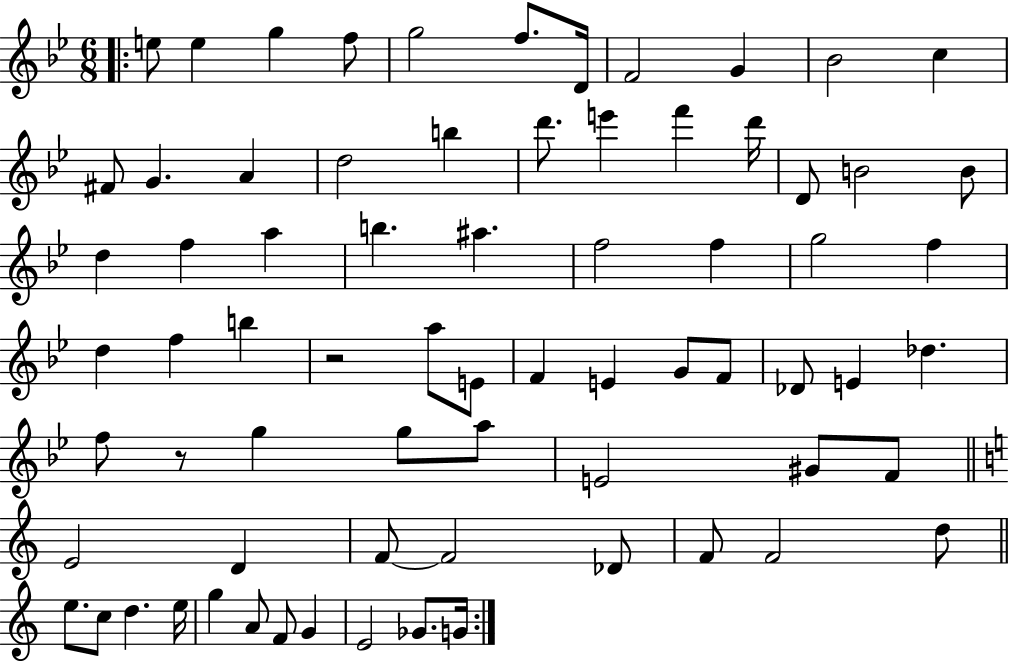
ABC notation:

X:1
T:
M:6/8
L:1/8
K:Bb
|: =e =e2 g2 f | g4 f3/2 D/2 | F4 G2 | B4 c2 |
^F G3 A2 | d4 =b2 | d'3/2 =e'2 f'2 d'/2 | D =B4 =B |
d2 f2 a2 | =b3 ^a3 | f4 f2 | g4 f2 |
d2 f2 =b2 | z4 a =E | F2 =E2 G F | _D =E2 _d3 |
f z g2 g a | =E4 ^G F ||
K:C
E4 D2 | F- F4 _D | F F4 d ||
K:C
e3/2 c d3 e/2 | g2 A F G2 | E4 _G3/2 =G/2 :|